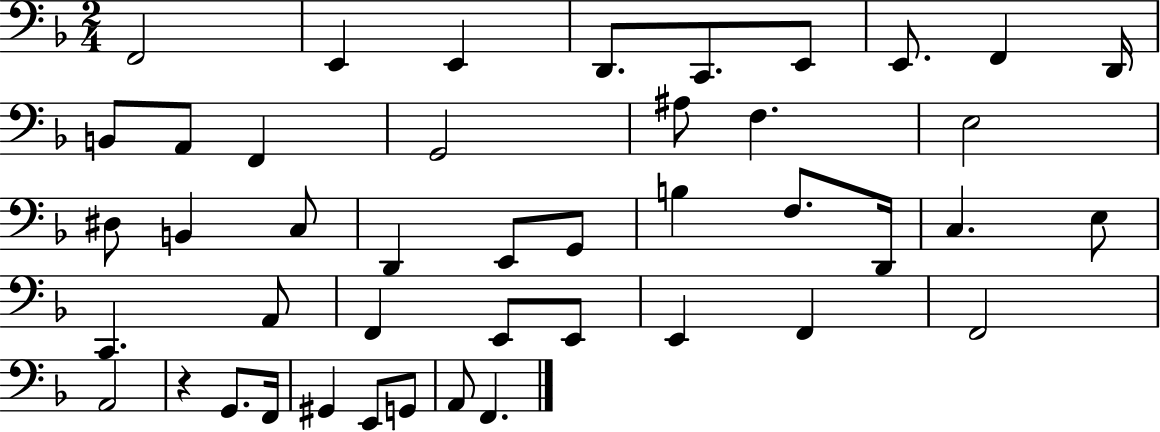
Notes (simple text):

F2/h E2/q E2/q D2/e. C2/e. E2/e E2/e. F2/q D2/s B2/e A2/e F2/q G2/h A#3/e F3/q. E3/h D#3/e B2/q C3/e D2/q E2/e G2/e B3/q F3/e. D2/s C3/q. E3/e C2/q. A2/e F2/q E2/e E2/e E2/q F2/q F2/h A2/h R/q G2/e. F2/s G#2/q E2/e G2/e A2/e F2/q.